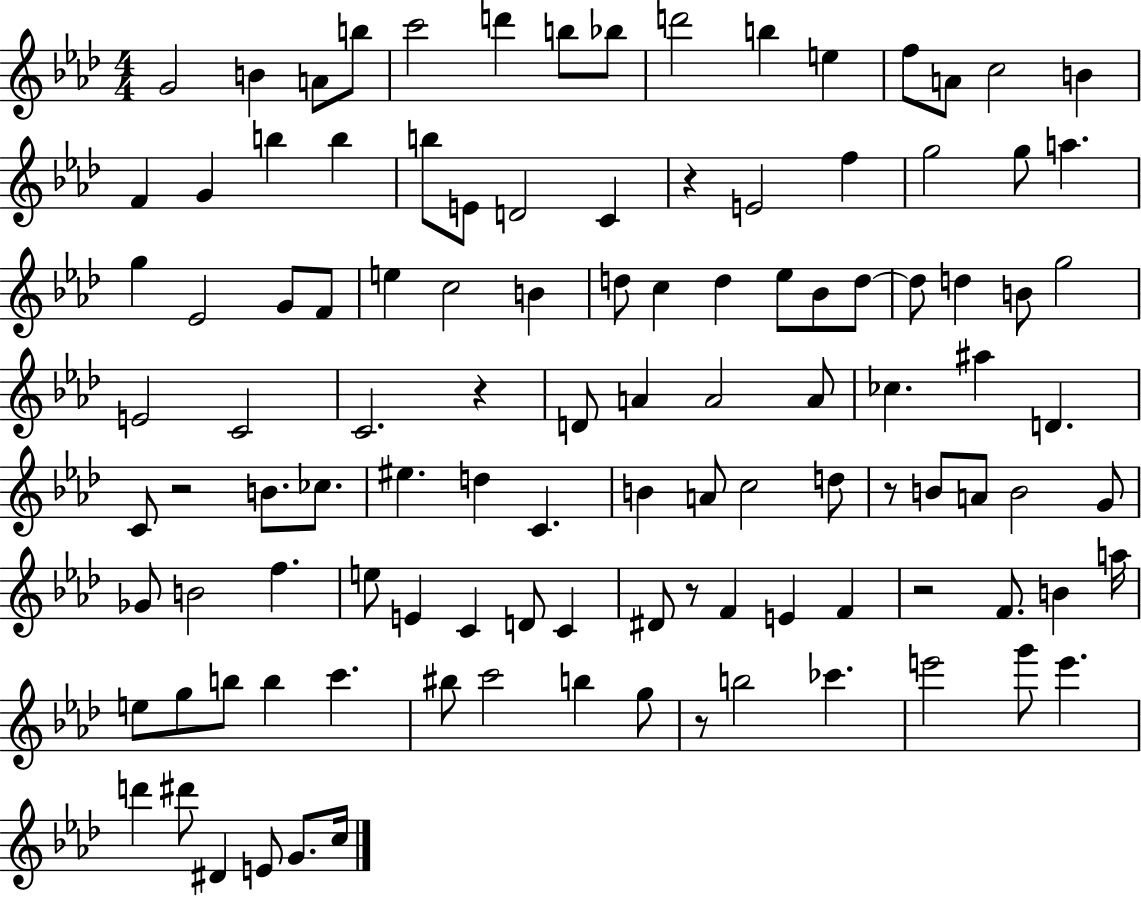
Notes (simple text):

G4/h B4/q A4/e B5/e C6/h D6/q B5/e Bb5/e D6/h B5/q E5/q F5/e A4/e C5/h B4/q F4/q G4/q B5/q B5/q B5/e E4/e D4/h C4/q R/q E4/h F5/q G5/h G5/e A5/q. G5/q Eb4/h G4/e F4/e E5/q C5/h B4/q D5/e C5/q D5/q Eb5/e Bb4/e D5/e D5/e D5/q B4/e G5/h E4/h C4/h C4/h. R/q D4/e A4/q A4/h A4/e Cb5/q. A#5/q D4/q. C4/e R/h B4/e. Cb5/e. E#5/q. D5/q C4/q. B4/q A4/e C5/h D5/e R/e B4/e A4/e B4/h G4/e Gb4/e B4/h F5/q. E5/e E4/q C4/q D4/e C4/q D#4/e R/e F4/q E4/q F4/q R/h F4/e. B4/q A5/s E5/e G5/e B5/e B5/q C6/q. B#5/e C6/h B5/q G5/e R/e B5/h Cb6/q. E6/h G6/e E6/q. D6/q D#6/e D#4/q E4/e G4/e. C5/s